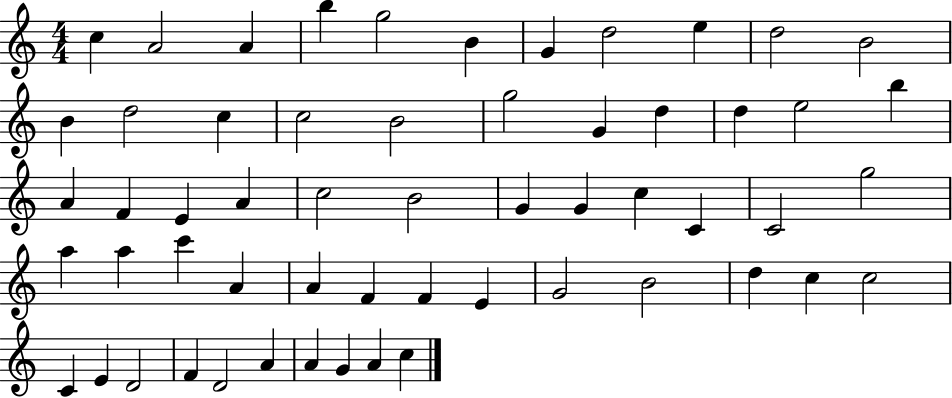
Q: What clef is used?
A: treble